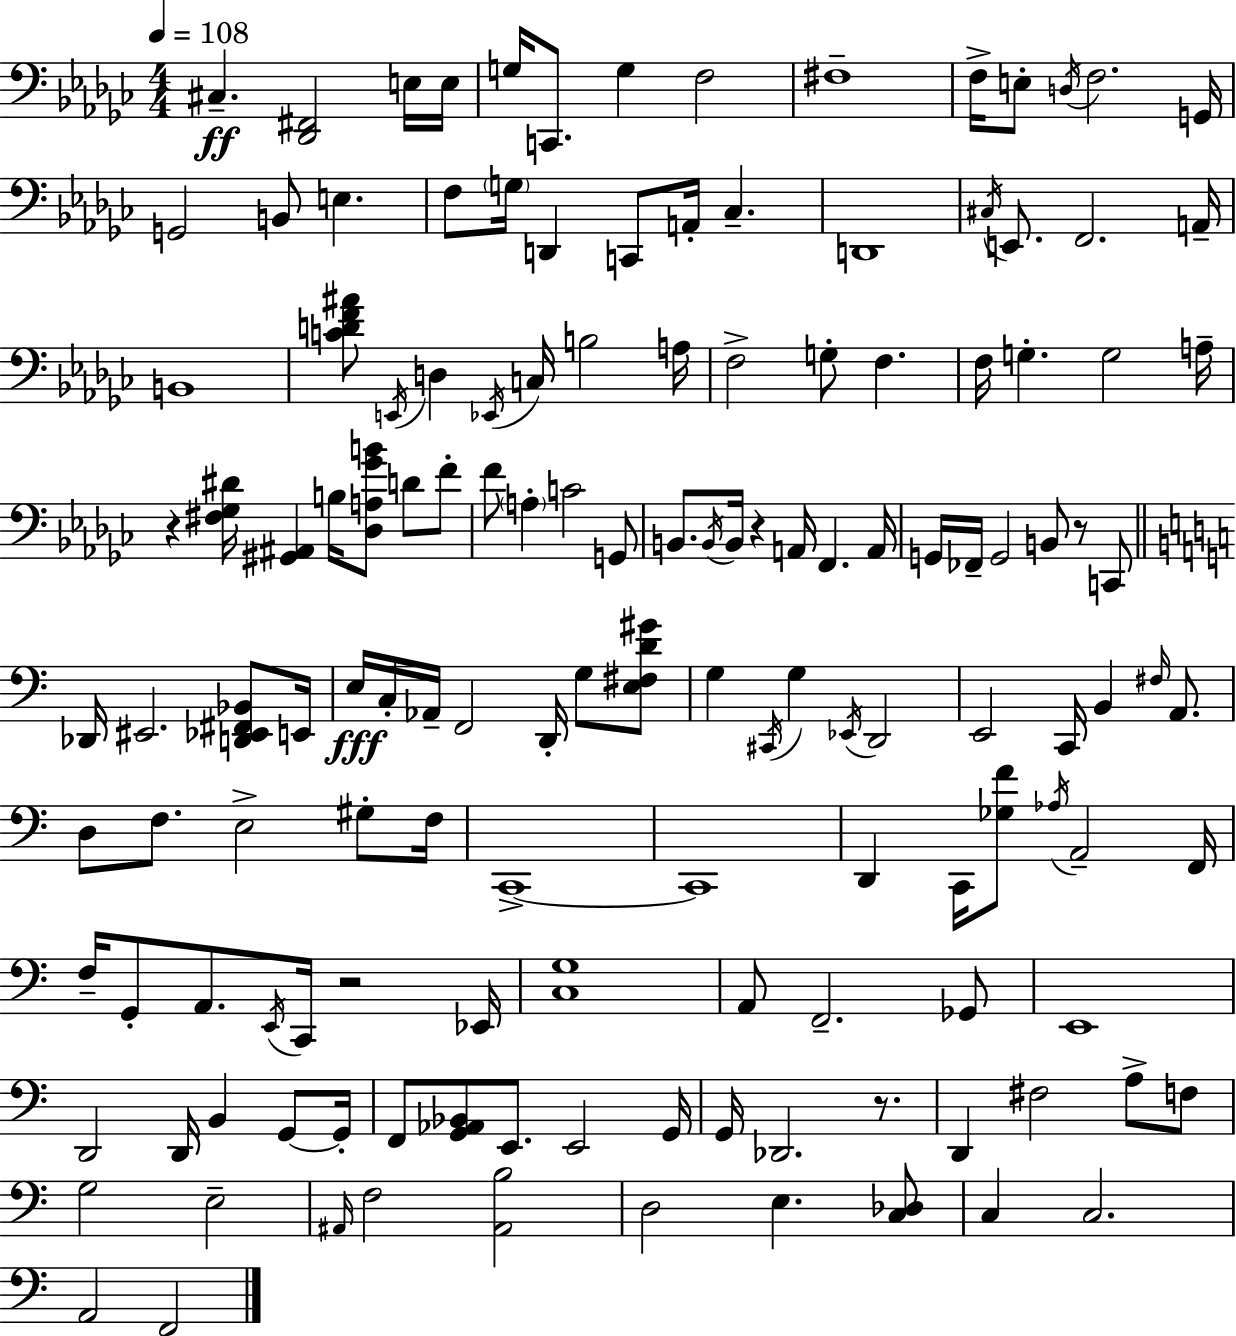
C#3/q. [Db2,F#2]/h E3/s E3/s G3/s C2/e. G3/q F3/h F#3/w F3/s E3/e {D3/s} F3/h. G2/s G2/h B2/e E3/q. F3/e G3/s D2/q C2/e A2/s Cb3/q. D2/w {C#3/s} E2/e. F2/h. A2/s B2/w [C4,D4,F4,A#4]/e {E2/s} D3/q {Eb2/s} C3/s B3/h A3/s F3/h G3/e F3/q. F3/s G3/q. G3/h A3/s R/q [F#3,Gb3,D#4]/s [G#2,A#2]/q B3/s [Db3,A3,Gb4,B4]/e D4/e F4/e F4/e A3/q C4/h G2/e B2/e. {B2/s} B2/s R/q A2/s F2/q. A2/s G2/s Fb2/s G2/h B2/e R/e C2/e Db2/s E#2/h. [D2,Eb2,F#2,Bb2]/e E2/s E3/s C3/s Ab2/s F2/h D2/s G3/e [E3,F#3,D4,G#4]/e G3/q {C#2/s} G3/q {Eb2/s} D2/h E2/h C2/s B2/q {F#3/s} A2/e. D3/e F3/e. E3/h G#3/e F3/s C2/w C2/w D2/q C2/s [Gb3,F4]/e {Ab3/s} A2/h F2/s F3/s G2/e A2/e. {E2/s} C2/s R/h Eb2/s [C3,G3]/w A2/e F2/h. Gb2/e E2/w D2/h D2/s B2/q G2/e G2/s F2/e [G2,Ab2,Bb2]/e E2/e. E2/h G2/s G2/s Db2/h. R/e. D2/q F#3/h A3/e F3/e G3/h E3/h {A#2/s} F3/h [A#2,B3]/h D3/h E3/q. [C3,Db3]/e C3/q C3/h. A2/h F2/h